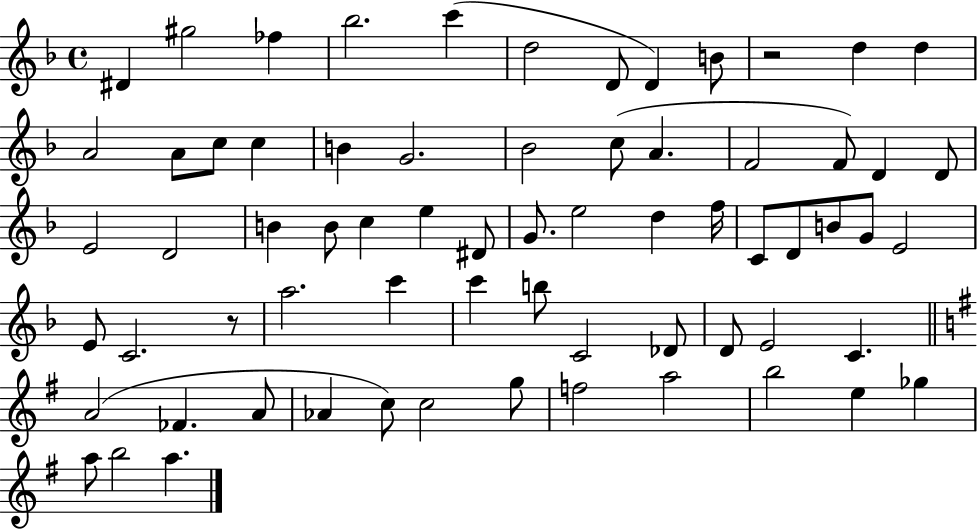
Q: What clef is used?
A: treble